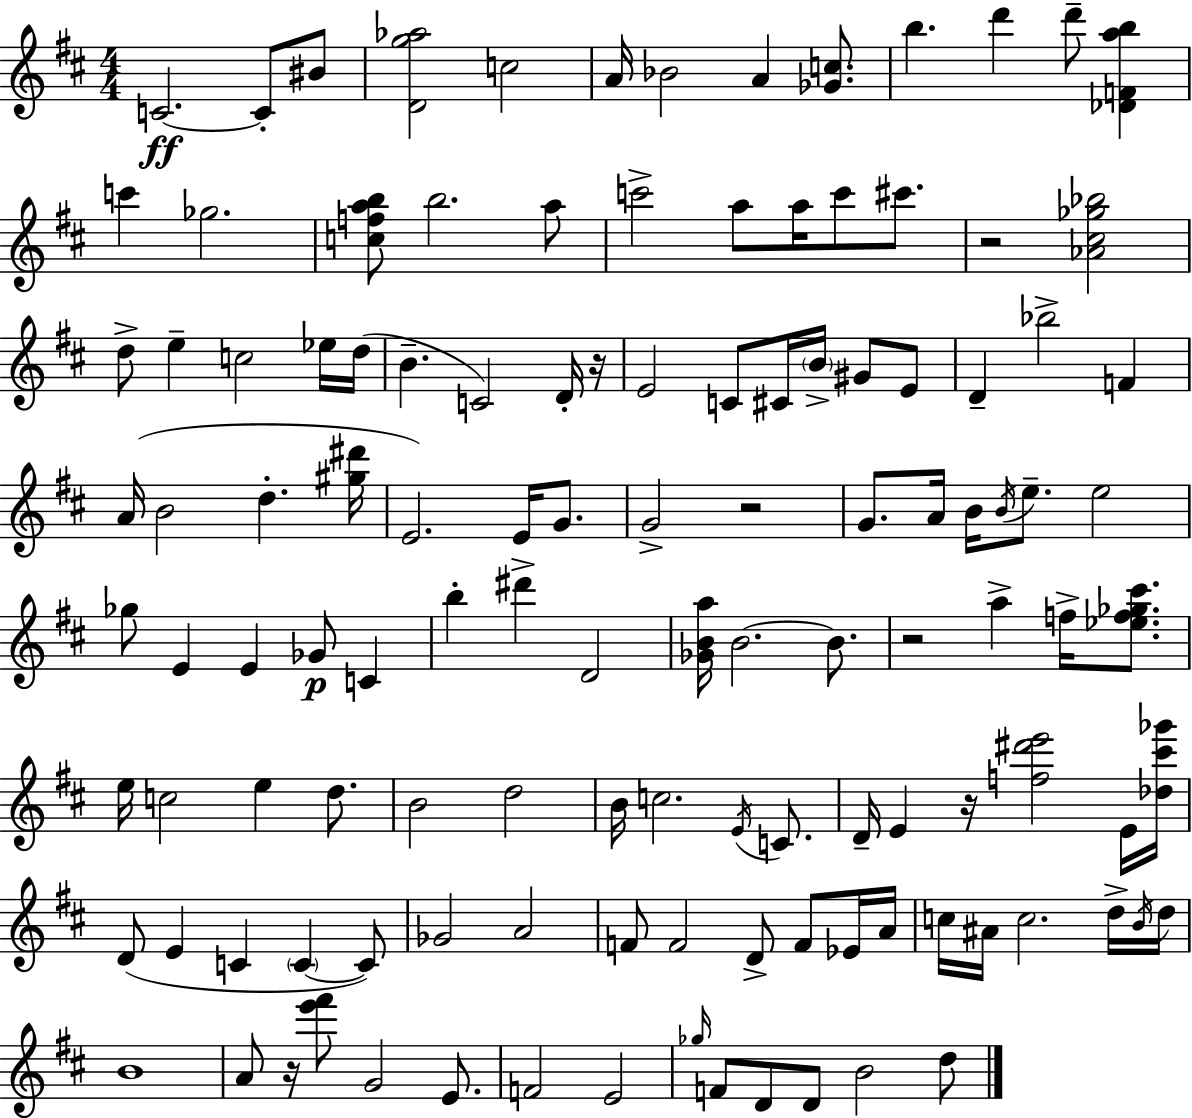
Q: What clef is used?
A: treble